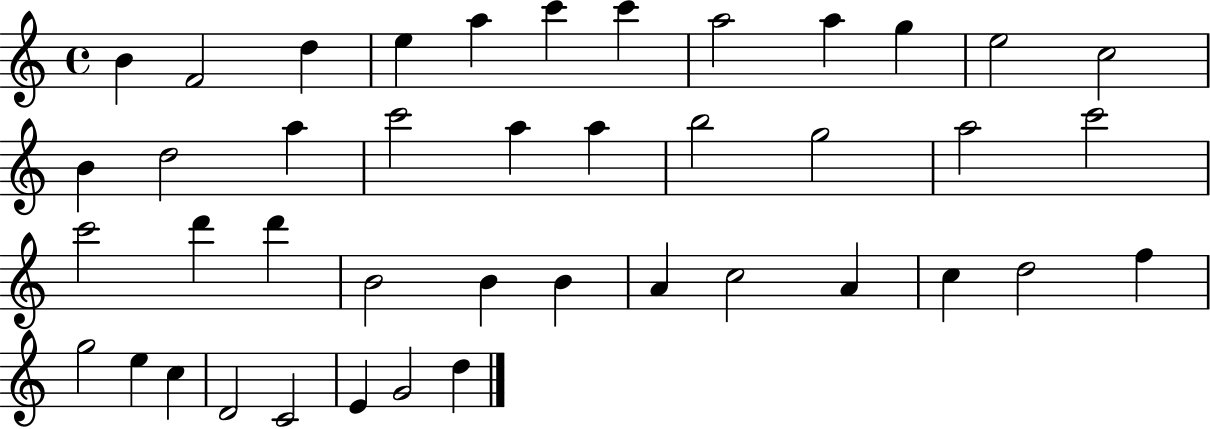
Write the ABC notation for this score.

X:1
T:
M:C
L:1/8
K:C
B2 F4 d2 | e2 a2 c'2 c'2 | a4 a2 g2 | e4 c4 |
B2 d4 a2 | c'4 a2 a2 | b4 g4 | a4 c'4 |
c'4 d'2 d'2 | B4 B2 B2 | A2 c4 A2 | c2 d4 f2 |
g4 e2 c2 | D4 C4 | E2 G4 d2 |]